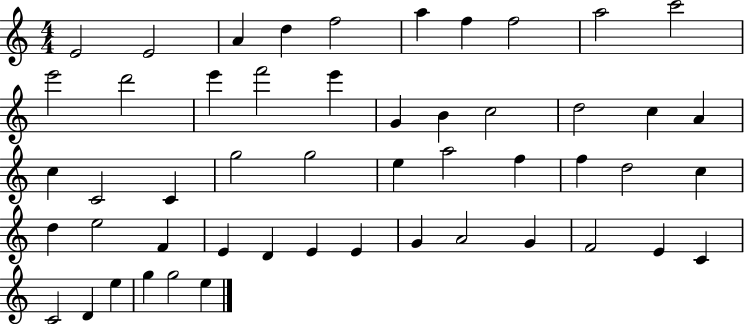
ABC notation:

X:1
T:
M:4/4
L:1/8
K:C
E4 E4 | A2 d2 f4 | a2 f2 f4 | a4 c'4 |
e'4 d'4 | e'2 f'4 e'2 | G2 B2 c4 | d4 c2 A2 |
c2 C4 C2 | g4 g4 | e2 a4 f2 | f2 d4 c2 |
d2 e4 F2 | E2 D2 E2 E2 | G2 A4 G2 | F4 E2 C2 |
C4 D2 e2 | g2 g4 e2 |]